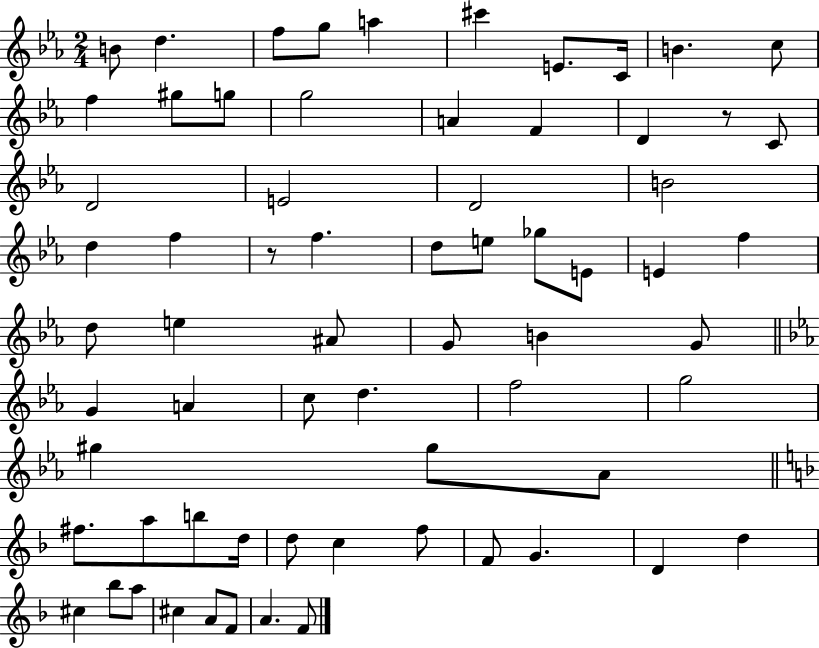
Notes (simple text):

B4/e D5/q. F5/e G5/e A5/q C#6/q E4/e. C4/s B4/q. C5/e F5/q G#5/e G5/e G5/h A4/q F4/q D4/q R/e C4/e D4/h E4/h D4/h B4/h D5/q F5/q R/e F5/q. D5/e E5/e Gb5/e E4/e E4/q F5/q D5/e E5/q A#4/e G4/e B4/q G4/e G4/q A4/q C5/e D5/q. F5/h G5/h G#5/q G#5/e Ab4/e F#5/e. A5/e B5/e D5/s D5/e C5/q F5/e F4/e G4/q. D4/q D5/q C#5/q Bb5/e A5/e C#5/q A4/e F4/e A4/q. F4/e